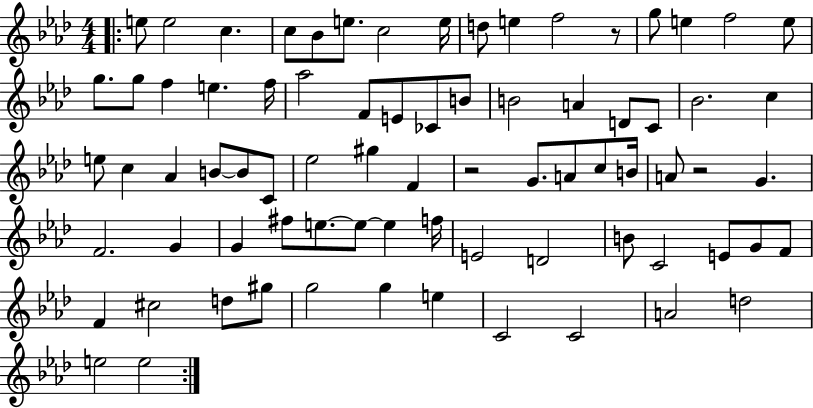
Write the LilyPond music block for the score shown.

{
  \clef treble
  \numericTimeSignature
  \time 4/4
  \key aes \major
  \repeat volta 2 { \bar ".|:" e''8 e''2 c''4. | c''8 bes'8 e''8. c''2 e''16 | d''8 e''4 f''2 r8 | g''8 e''4 f''2 e''8 | \break g''8. g''8 f''4 e''4. f''16 | aes''2 f'8 e'8 ces'8 b'8 | b'2 a'4 d'8 c'8 | bes'2. c''4 | \break e''8 c''4 aes'4 b'8~ b'8 c'8 | ees''2 gis''4 f'4 | r2 g'8. a'8 c''8 b'16 | a'8 r2 g'4. | \break f'2. g'4 | g'4 fis''8 e''8.~ e''8~ e''4 f''16 | e'2 d'2 | b'8 c'2 e'8 g'8 f'8 | \break f'4 cis''2 d''8 gis''8 | g''2 g''4 e''4 | c'2 c'2 | a'2 d''2 | \break e''2 e''2 | }
}